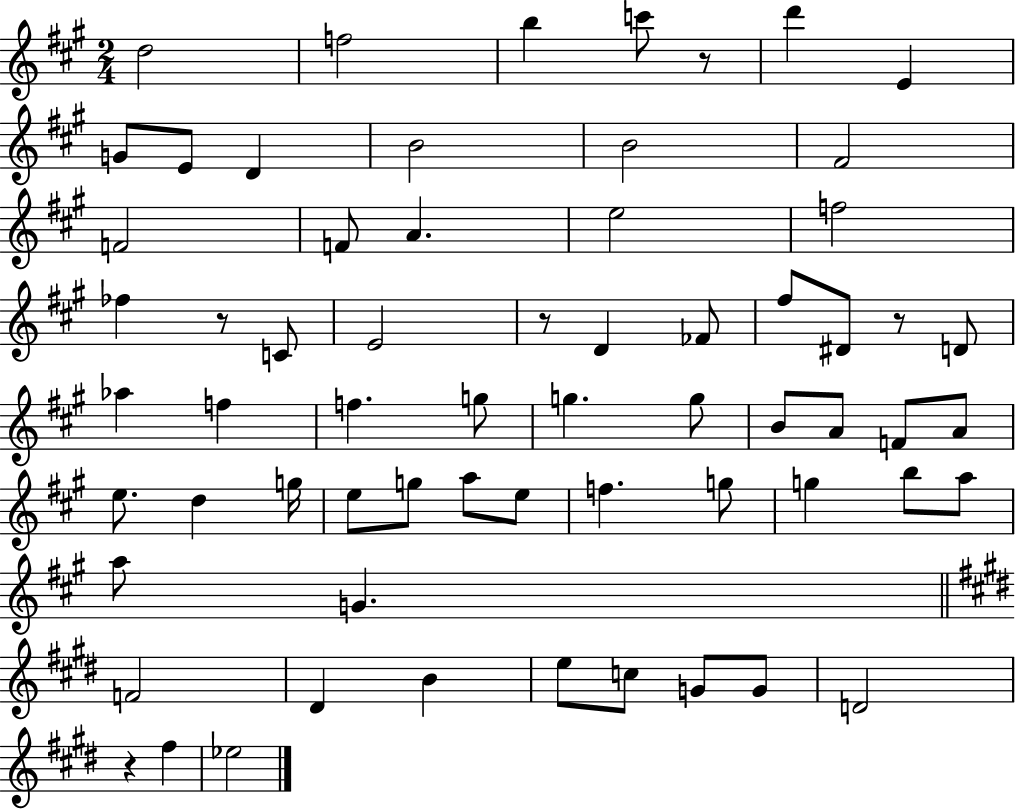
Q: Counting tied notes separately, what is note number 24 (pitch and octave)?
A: D#4